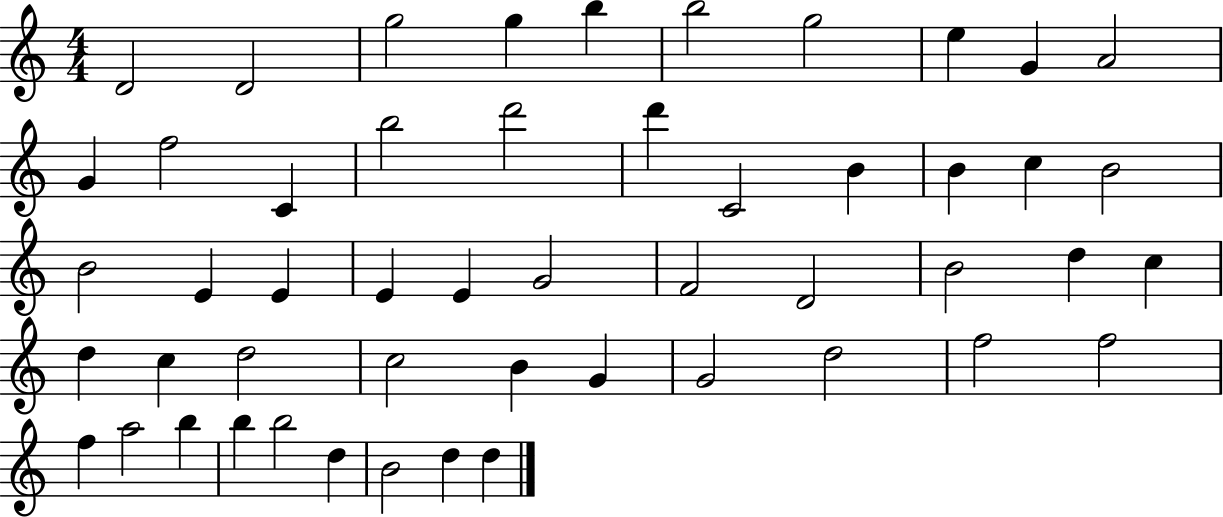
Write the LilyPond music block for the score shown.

{
  \clef treble
  \numericTimeSignature
  \time 4/4
  \key c \major
  d'2 d'2 | g''2 g''4 b''4 | b''2 g''2 | e''4 g'4 a'2 | \break g'4 f''2 c'4 | b''2 d'''2 | d'''4 c'2 b'4 | b'4 c''4 b'2 | \break b'2 e'4 e'4 | e'4 e'4 g'2 | f'2 d'2 | b'2 d''4 c''4 | \break d''4 c''4 d''2 | c''2 b'4 g'4 | g'2 d''2 | f''2 f''2 | \break f''4 a''2 b''4 | b''4 b''2 d''4 | b'2 d''4 d''4 | \bar "|."
}